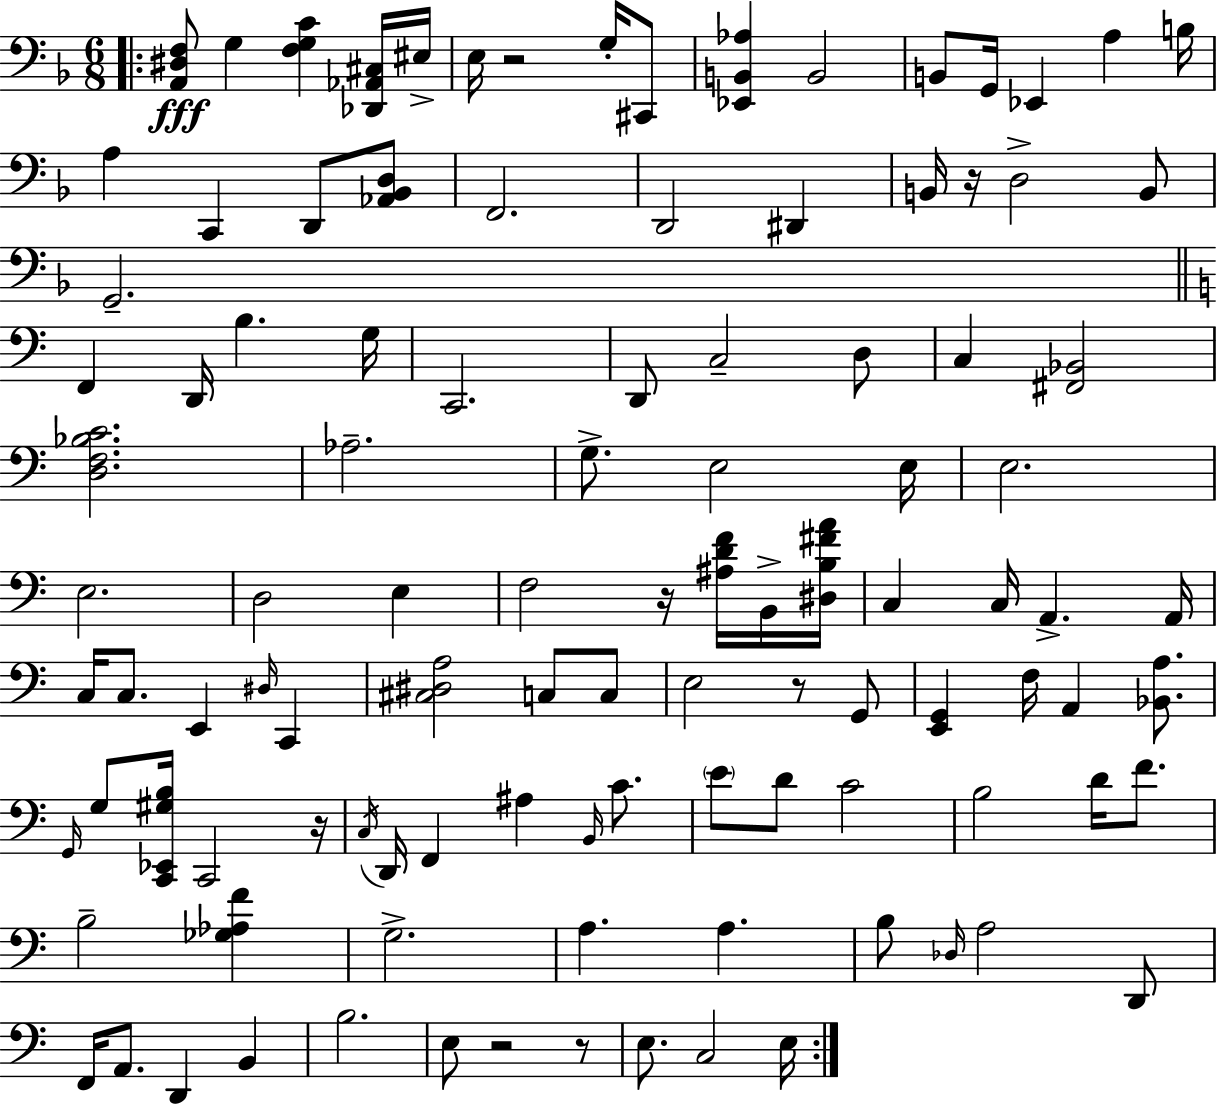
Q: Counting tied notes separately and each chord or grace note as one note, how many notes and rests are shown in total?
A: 108